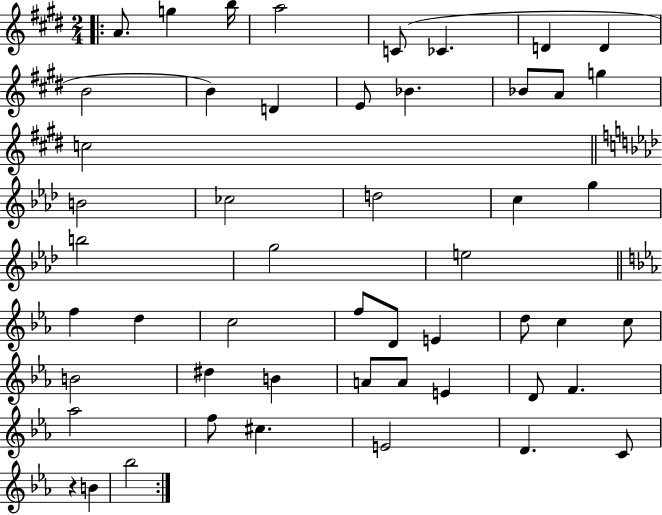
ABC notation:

X:1
T:
M:2/4
L:1/8
K:E
|: A3/2 =g2 b/2 | a4 | (=C _C3 | =D2 =D2 |
B4 | B2) =D2 | E _B3 | _B A =g2 |
=c4 ||
K:Fm
=B4 | _c4 | =d4 | c2 g2 |
=b4 | g4 | =e4 ||
K:Cm
f2 d2 | c4 | f D =E2 | d c2 c |
=B4 | ^d2 =B2 | =A =A =E2 | D F3 |
a4 | f ^c3 | =E4 | D3 C |
z2 =B2 | b4 :|